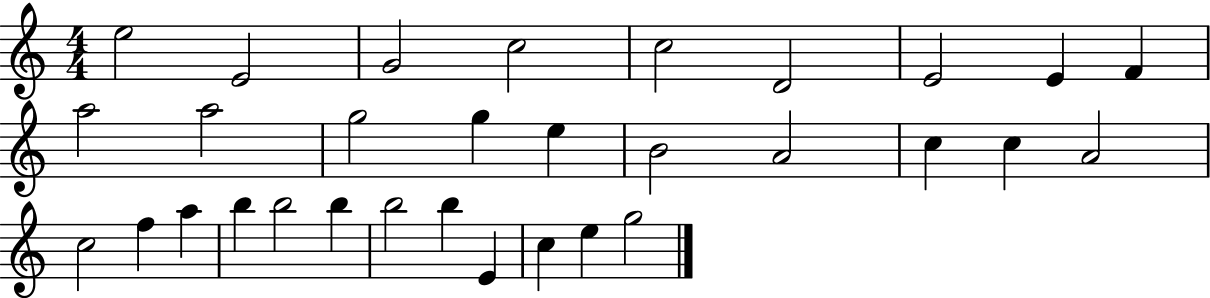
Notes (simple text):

E5/h E4/h G4/h C5/h C5/h D4/h E4/h E4/q F4/q A5/h A5/h G5/h G5/q E5/q B4/h A4/h C5/q C5/q A4/h C5/h F5/q A5/q B5/q B5/h B5/q B5/h B5/q E4/q C5/q E5/q G5/h